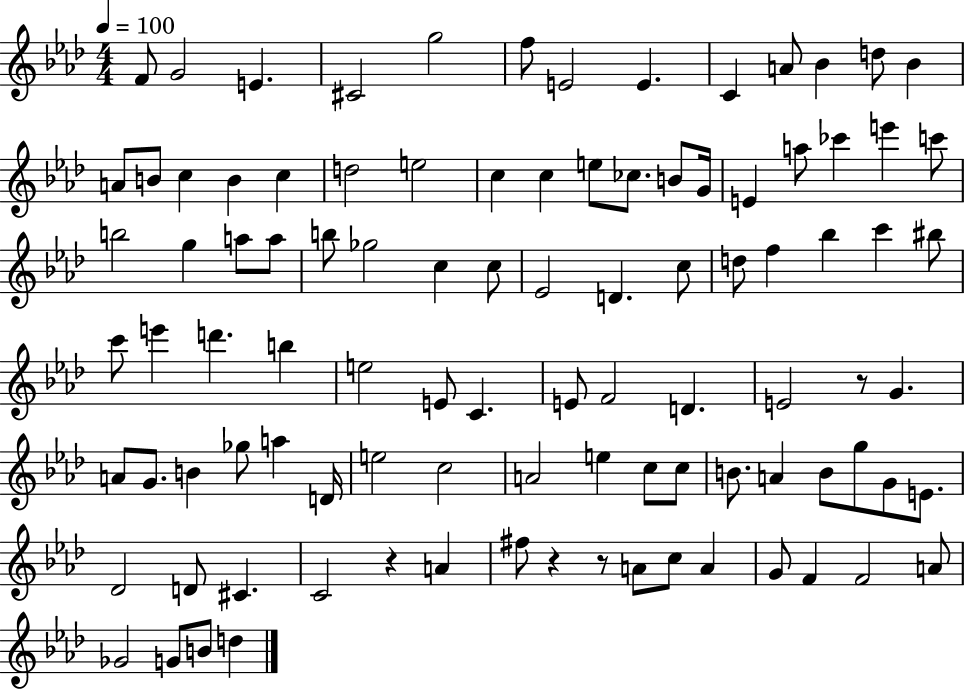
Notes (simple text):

F4/e G4/h E4/q. C#4/h G5/h F5/e E4/h E4/q. C4/q A4/e Bb4/q D5/e Bb4/q A4/e B4/e C5/q B4/q C5/q D5/h E5/h C5/q C5/q E5/e Cb5/e. B4/e G4/s E4/q A5/e Cb6/q E6/q C6/e B5/h G5/q A5/e A5/e B5/e Gb5/h C5/q C5/e Eb4/h D4/q. C5/e D5/e F5/q Bb5/q C6/q B#5/e C6/e E6/q D6/q. B5/q E5/h E4/e C4/q. E4/e F4/h D4/q. E4/h R/e G4/q. A4/e G4/e. B4/q Gb5/e A5/q D4/s E5/h C5/h A4/h E5/q C5/e C5/e B4/e. A4/q B4/e G5/e G4/e E4/e. Db4/h D4/e C#4/q. C4/h R/q A4/q F#5/e R/q R/e A4/e C5/e A4/q G4/e F4/q F4/h A4/e Gb4/h G4/e B4/e D5/q